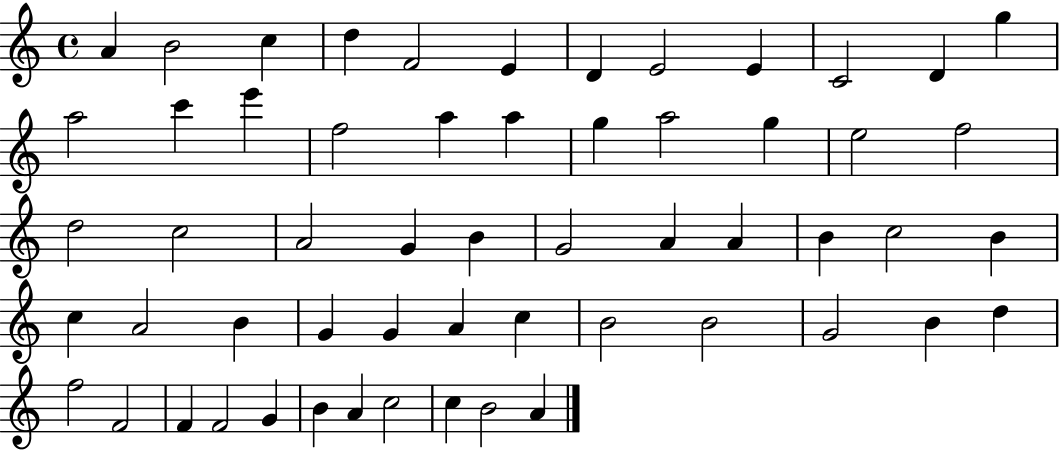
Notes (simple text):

A4/q B4/h C5/q D5/q F4/h E4/q D4/q E4/h E4/q C4/h D4/q G5/q A5/h C6/q E6/q F5/h A5/q A5/q G5/q A5/h G5/q E5/h F5/h D5/h C5/h A4/h G4/q B4/q G4/h A4/q A4/q B4/q C5/h B4/q C5/q A4/h B4/q G4/q G4/q A4/q C5/q B4/h B4/h G4/h B4/q D5/q F5/h F4/h F4/q F4/h G4/q B4/q A4/q C5/h C5/q B4/h A4/q